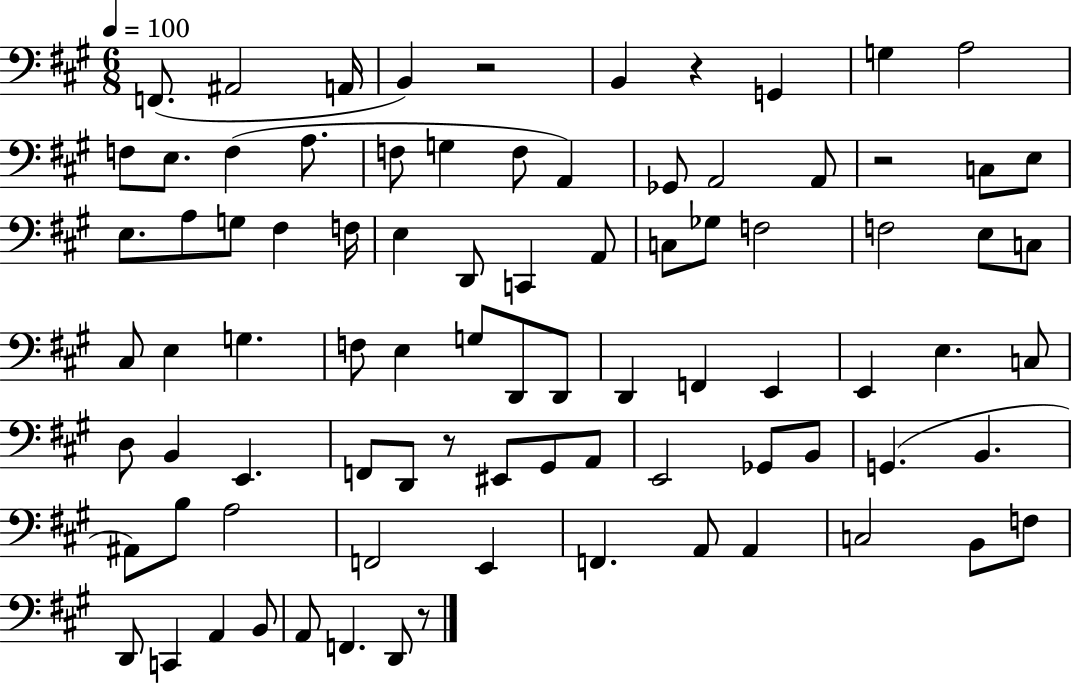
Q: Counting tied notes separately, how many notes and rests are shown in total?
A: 86